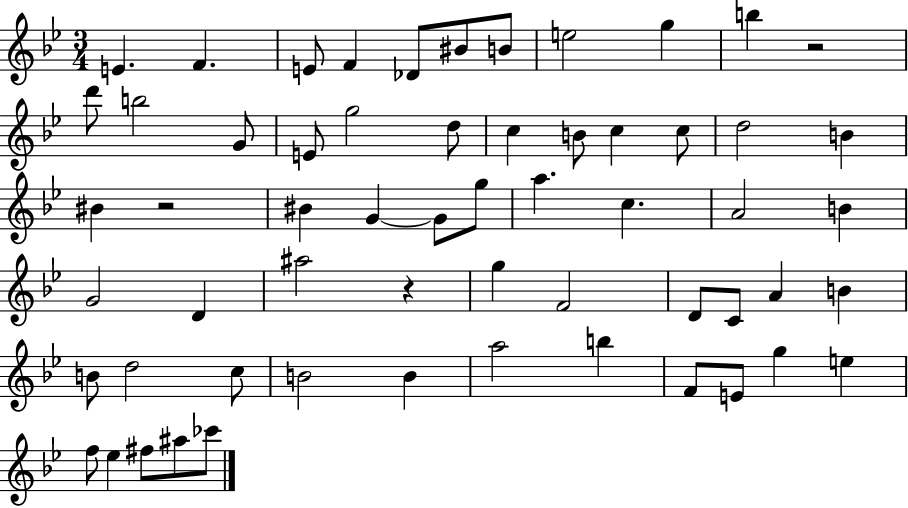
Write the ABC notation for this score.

X:1
T:
M:3/4
L:1/8
K:Bb
=E3 F3 | =E F2 _D ^B =B | =e4 g2 | =b2 z4 |
d' =b4 G | =E g4 d | c2 =B c2 c | d4 =B2 |
^B2 z4 | ^B2 G2- G g | a3 c3 | A4 =B2 |
G4 D2 | ^a4 z2 | g2 F4 | D C A2 =B2 |
=B d4 c | =B4 =B2 | a4 =b2 | F =E g2 =e2 |
f e2 ^f ^a _c' |]